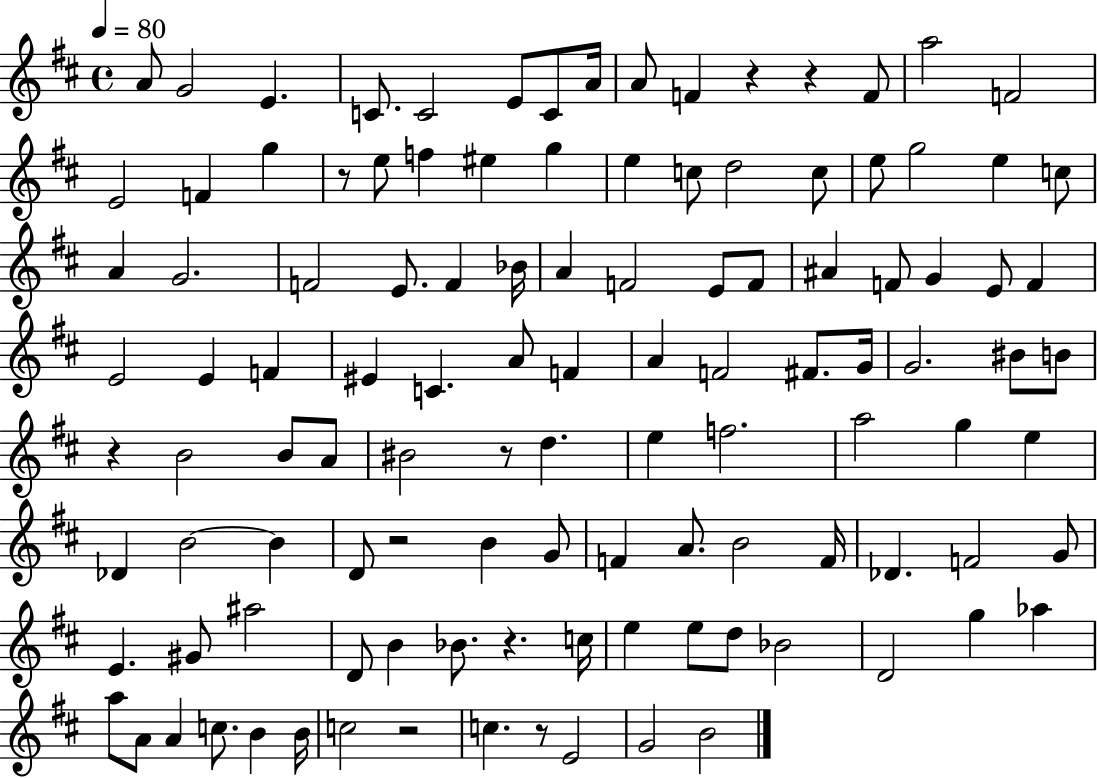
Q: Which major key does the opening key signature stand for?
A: D major